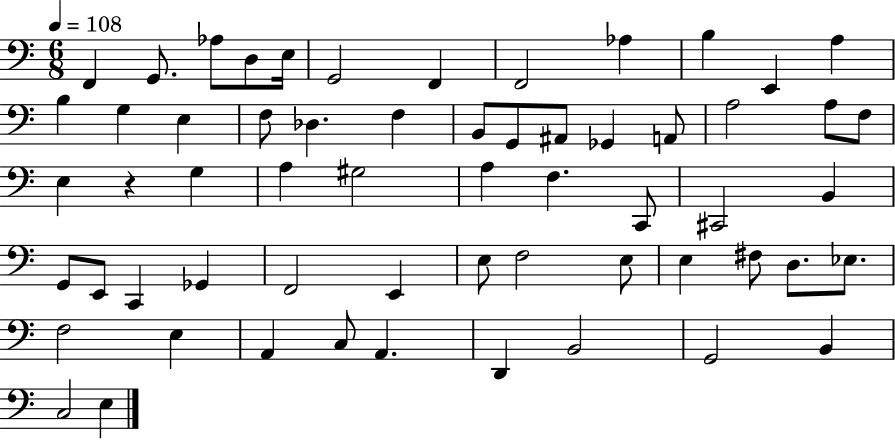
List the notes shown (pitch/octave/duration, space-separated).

F2/q G2/e. Ab3/e D3/e E3/s G2/h F2/q F2/h Ab3/q B3/q E2/q A3/q B3/q G3/q E3/q F3/e Db3/q. F3/q B2/e G2/e A#2/e Gb2/q A2/e A3/h A3/e F3/e E3/q R/q G3/q A3/q G#3/h A3/q F3/q. C2/e C#2/h B2/q G2/e E2/e C2/q Gb2/q F2/h E2/q E3/e F3/h E3/e E3/q F#3/e D3/e. Eb3/e. F3/h E3/q A2/q C3/e A2/q. D2/q B2/h G2/h B2/q C3/h E3/q